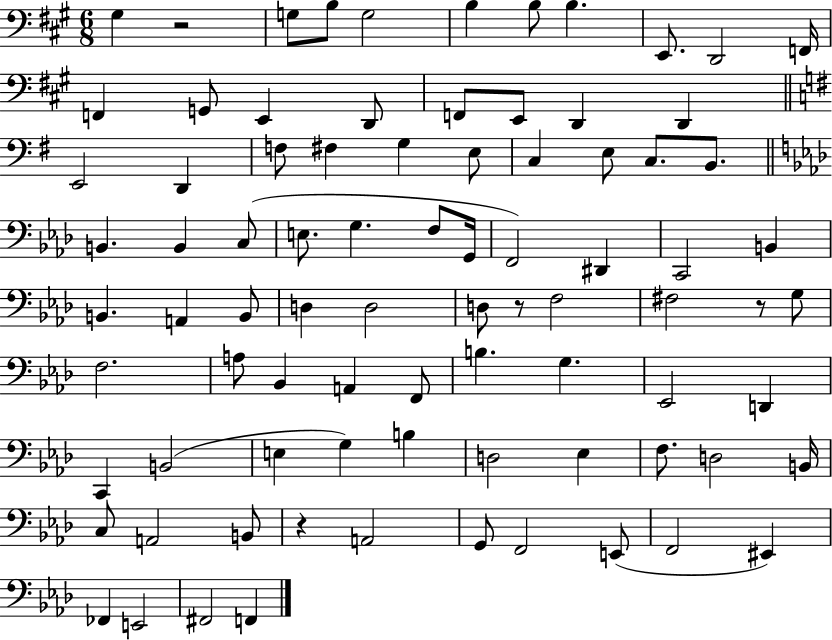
{
  \clef bass
  \numericTimeSignature
  \time 6/8
  \key a \major
  gis4 r2 | g8 b8 g2 | b4 b8 b4. | e,8. d,2 f,16 | \break f,4 g,8 e,4 d,8 | f,8 e,8 d,4 d,4 | \bar "||" \break \key g \major e,2 d,4 | f8 fis4 g4 e8 | c4 e8 c8. b,8. | \bar "||" \break \key f \minor b,4. b,4 c8( | e8. g4. f8 g,16 | f,2) dis,4 | c,2 b,4 | \break b,4. a,4 b,8 | d4 d2 | d8 r8 f2 | fis2 r8 g8 | \break f2. | a8 bes,4 a,4 f,8 | b4. g4. | ees,2 d,4 | \break c,4 b,2( | e4 g4) b4 | d2 ees4 | f8. d2 b,16 | \break c8 a,2 b,8 | r4 a,2 | g,8 f,2 e,8( | f,2 eis,4) | \break fes,4 e,2 | fis,2 f,4 | \bar "|."
}